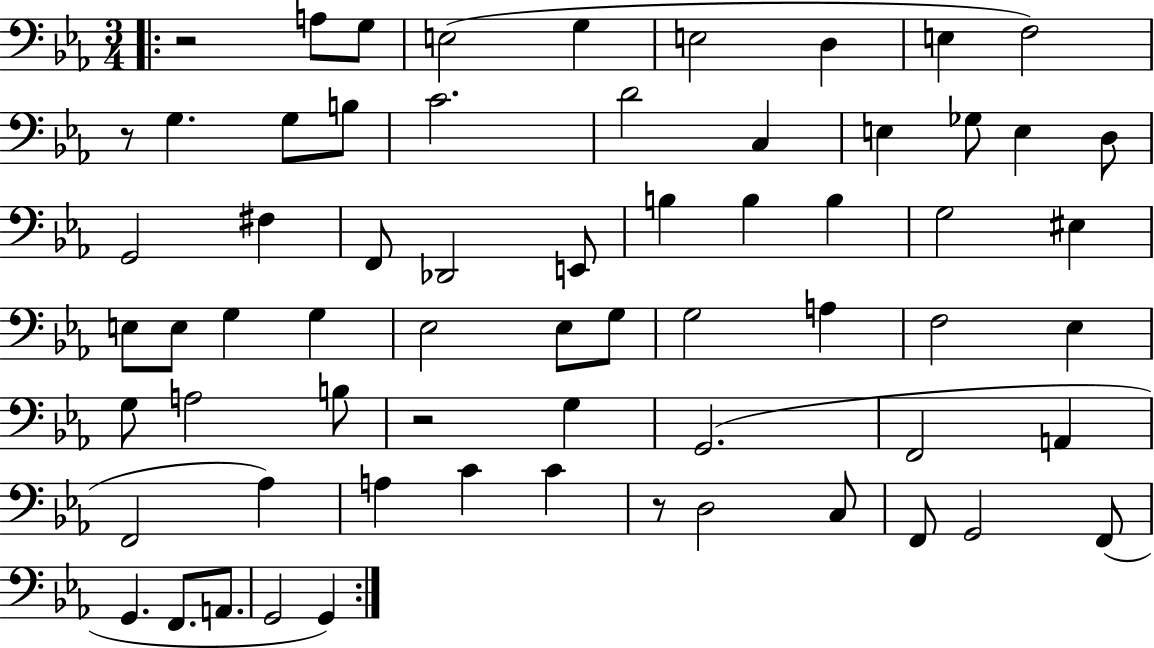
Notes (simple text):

R/h A3/e G3/e E3/h G3/q E3/h D3/q E3/q F3/h R/e G3/q. G3/e B3/e C4/h. D4/h C3/q E3/q Gb3/e E3/q D3/e G2/h F#3/q F2/e Db2/h E2/e B3/q B3/q B3/q G3/h E#3/q E3/e E3/e G3/q G3/q Eb3/h Eb3/e G3/e G3/h A3/q F3/h Eb3/q G3/e A3/h B3/e R/h G3/q G2/h. F2/h A2/q F2/h Ab3/q A3/q C4/q C4/q R/e D3/h C3/e F2/e G2/h F2/e G2/q. F2/e. A2/e. G2/h G2/q